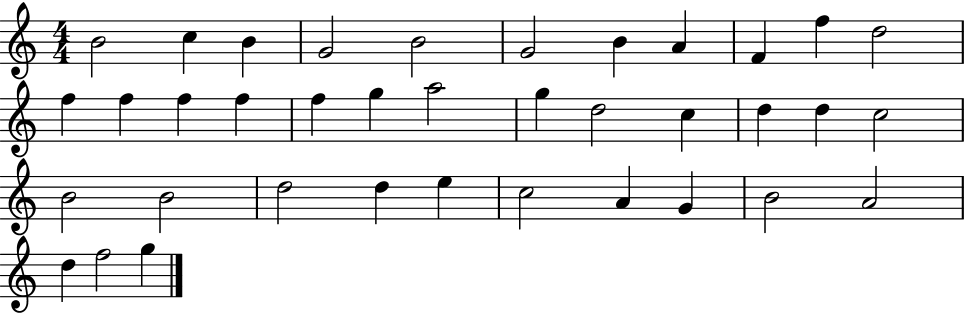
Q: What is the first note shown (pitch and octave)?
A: B4